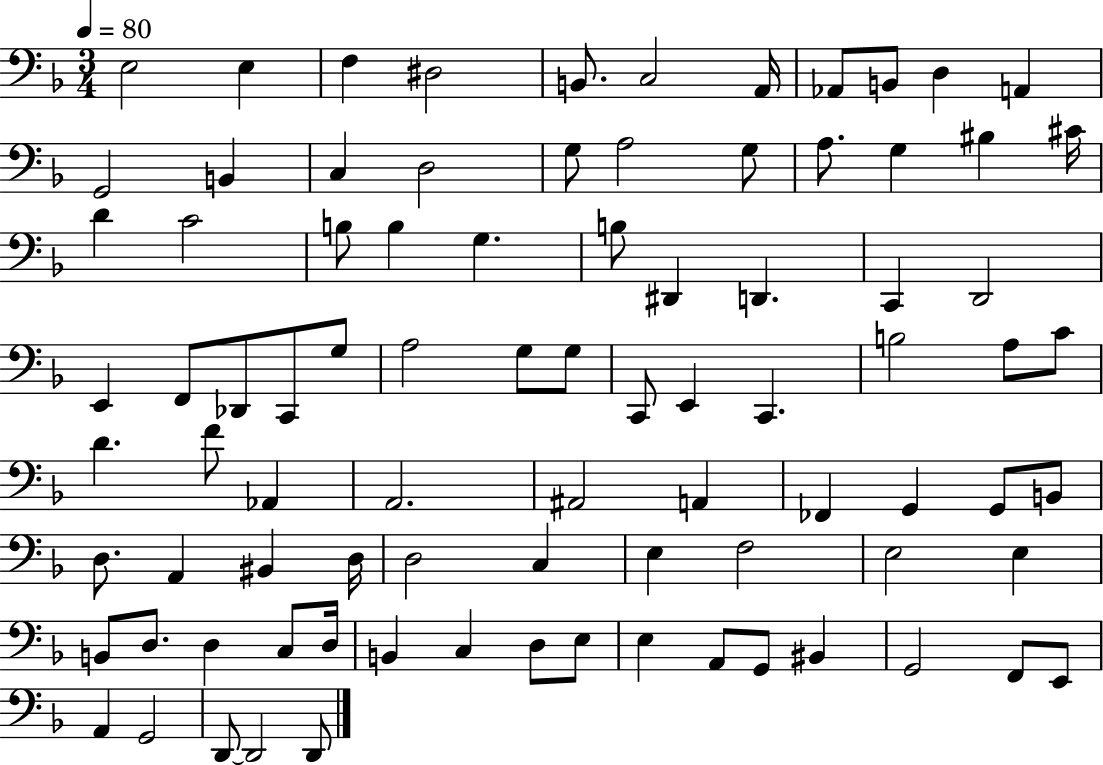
{
  \clef bass
  \numericTimeSignature
  \time 3/4
  \key f \major
  \tempo 4 = 80
  e2 e4 | f4 dis2 | b,8. c2 a,16 | aes,8 b,8 d4 a,4 | \break g,2 b,4 | c4 d2 | g8 a2 g8 | a8. g4 bis4 cis'16 | \break d'4 c'2 | b8 b4 g4. | b8 dis,4 d,4. | c,4 d,2 | \break e,4 f,8 des,8 c,8 g8 | a2 g8 g8 | c,8 e,4 c,4. | b2 a8 c'8 | \break d'4. f'8 aes,4 | a,2. | ais,2 a,4 | fes,4 g,4 g,8 b,8 | \break d8. a,4 bis,4 d16 | d2 c4 | e4 f2 | e2 e4 | \break b,8 d8. d4 c8 d16 | b,4 c4 d8 e8 | e4 a,8 g,8 bis,4 | g,2 f,8 e,8 | \break a,4 g,2 | d,8~ d,2 d,8 | \bar "|."
}